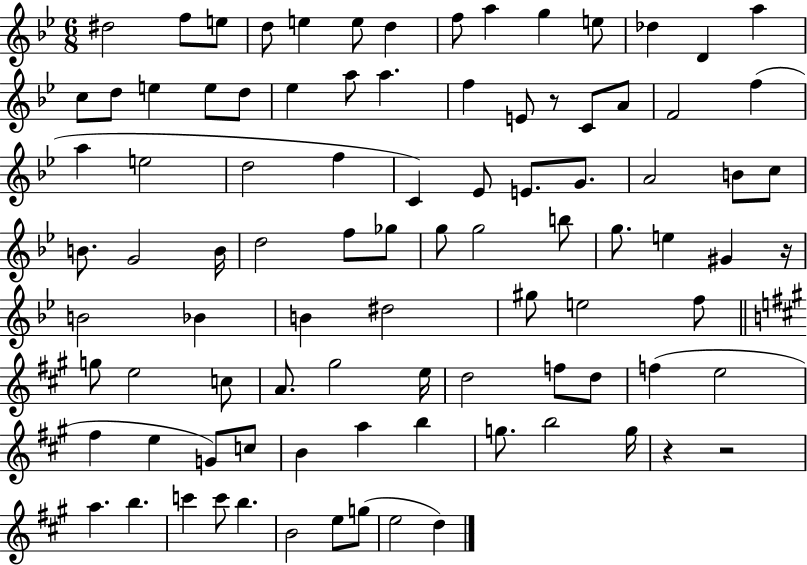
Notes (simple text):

D#5/h F5/e E5/e D5/e E5/q E5/e D5/q F5/e A5/q G5/q E5/e Db5/q D4/q A5/q C5/e D5/e E5/q E5/e D5/e Eb5/q A5/e A5/q. F5/q E4/e R/e C4/e A4/e F4/h F5/q A5/q E5/h D5/h F5/q C4/q Eb4/e E4/e. G4/e. A4/h B4/e C5/e B4/e. G4/h B4/s D5/h F5/e Gb5/e G5/e G5/h B5/e G5/e. E5/q G#4/q R/s B4/h Bb4/q B4/q D#5/h G#5/e E5/h F5/e G5/e E5/h C5/e A4/e. G#5/h E5/s D5/h F5/e D5/e F5/q E5/h F#5/q E5/q G4/e C5/e B4/q A5/q B5/q G5/e. B5/h G5/s R/q R/h A5/q. B5/q. C6/q C6/e B5/q. B4/h E5/e G5/e E5/h D5/q